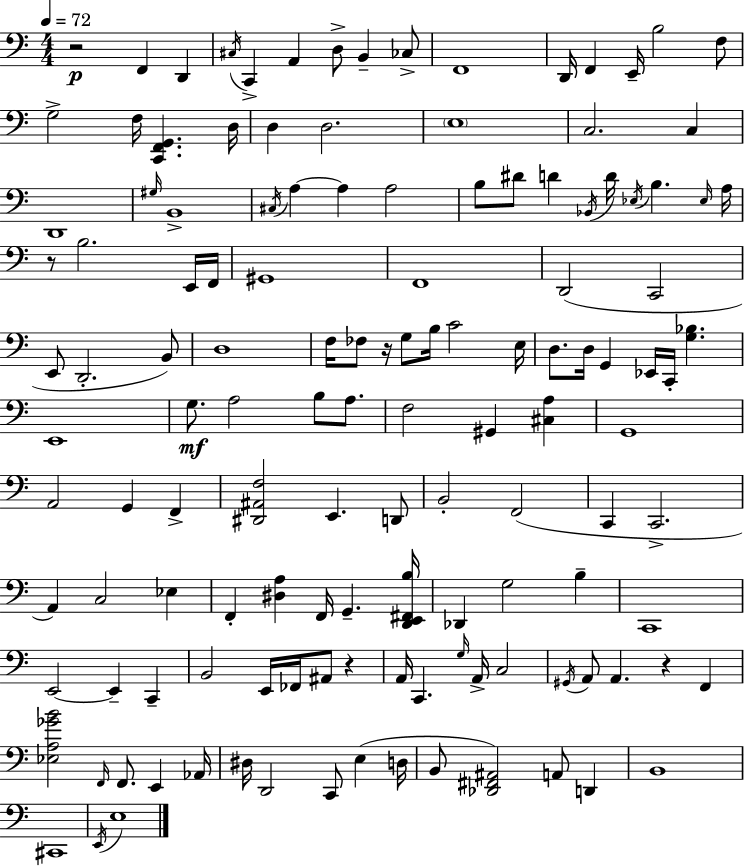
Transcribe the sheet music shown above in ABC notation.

X:1
T:
M:4/4
L:1/8
Q:1/4=72
K:Am clef=bass
!p!z4 F,,2 D,,2 | {/^C,/2} !accent!=C,,2 A,,2 !accent!D, !tenuto!B,,2 !accent!_C, | F,,8 | D,,/2 F,,2 !tenuto!E,,/2 B,4 F, |
!accent!G,4 F,/2 [C,,F,,G,,]3 D,/2 | D,2 D,6 | E,8 | C,6 C,2 |
D,,8 | {^G,/2} !accent!B,,8 | {/^C,/2} A,2- A,2 A,4 | B, ^D =D2 {/_B,,/2} =D/2 {/_E,/2} =B,3 {_E,/2} A,/2 |
z B,6 E,,/2 F,,/2 | ^G,,8 | F,,8 | (D,,4 C,,4 |
E,, .D,,6 B,,) | D,8 | F,/2 _F, z/2 G, B,/2 C4 E,/2 | D,3/2 D,/2 G,,2 _E,,/2 .C,,/2 [G,_B,]3 |
E,,8 | !mf!G,3/2 A,4 B, A,3/2 | F,4 ^G,,2 [^C,A,]2 | G,,8 |
A,,4 G,,2 !accent!F,,2 | [^D,,^A,,F,]4 E,,3 =D,, | .B,,4 (F,,4 | C,,2 !accent!C,,6 |
A,,2) C,4 _E,2 | .F,,2 [^D,A,]2 F,,/2 !tenuto!G,,3 [=D,,E,,^F,,B,]/2 | _D,,2 G,4 !tenuto!B,2 | C,,8 |
E,,4- !tenuto!E,,2 !tenuto!C,,2 | B,,4 E,,/2 _F,,/2 ^A,, z2 | A,,/2 C,,3 {G,/2} !accent!A,,/2 C,4 | {/^G,,/2} A,, A,,3 z2 F,,2 |
[_E,A,_GB]4 {F,,/2} F,,3/2 =E,,2 _A,,/2 | ^D,/2 =D,,4 C,, (E,2 =D,/2 | B,, [_D,,^F,,^A,,]4) =A,, =D,,2 | B,,8 |
^C,,8 | {/E,,/2} E,8 |]